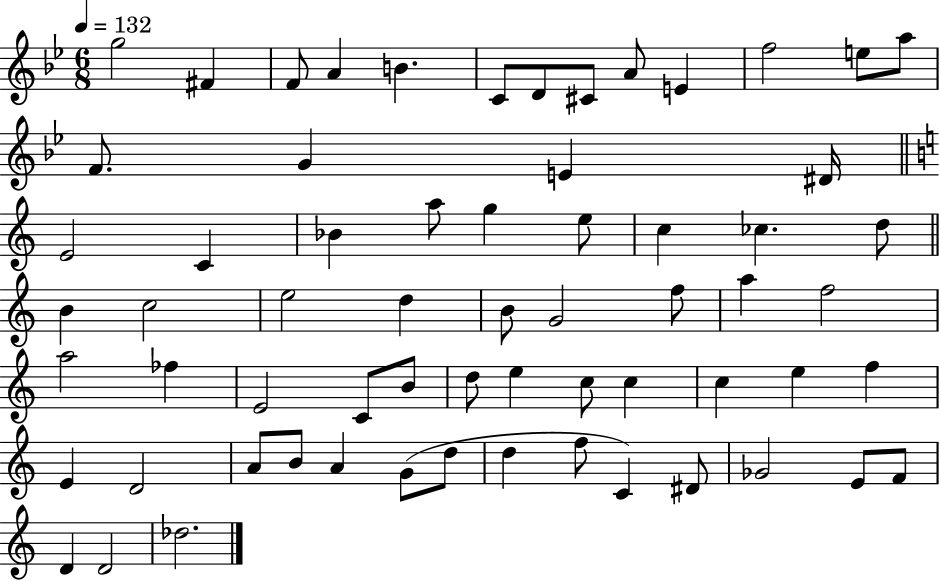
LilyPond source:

{
  \clef treble
  \numericTimeSignature
  \time 6/8
  \key bes \major
  \tempo 4 = 132
  g''2 fis'4 | f'8 a'4 b'4. | c'8 d'8 cis'8 a'8 e'4 | f''2 e''8 a''8 | \break f'8. g'4 e'4 dis'16 | \bar "||" \break \key c \major e'2 c'4 | bes'4 a''8 g''4 e''8 | c''4 ces''4. d''8 | \bar "||" \break \key c \major b'4 c''2 | e''2 d''4 | b'8 g'2 f''8 | a''4 f''2 | \break a''2 fes''4 | e'2 c'8 b'8 | d''8 e''4 c''8 c''4 | c''4 e''4 f''4 | \break e'4 d'2 | a'8 b'8 a'4 g'8( d''8 | d''4 f''8 c'4) dis'8 | ges'2 e'8 f'8 | \break d'4 d'2 | des''2. | \bar "|."
}